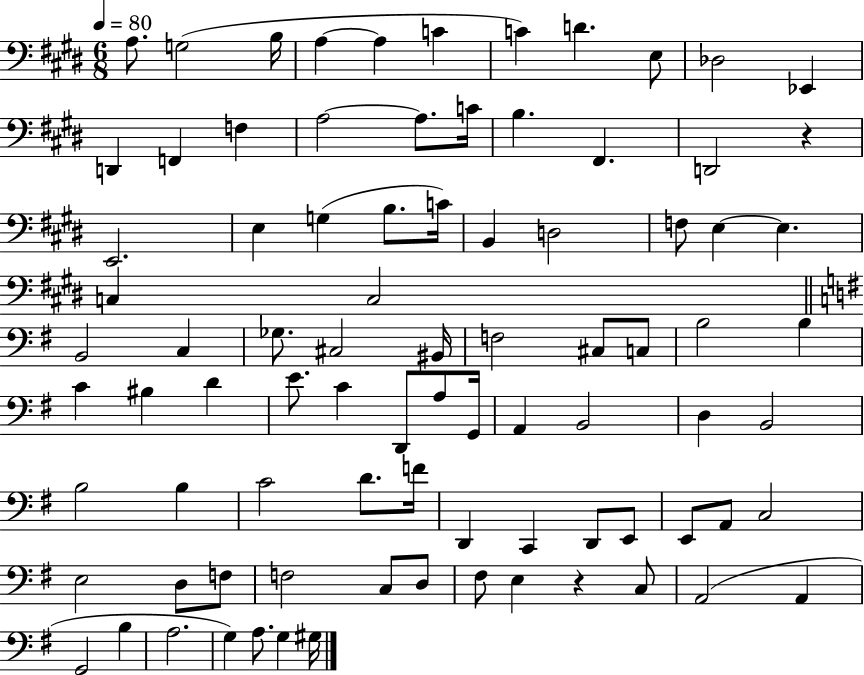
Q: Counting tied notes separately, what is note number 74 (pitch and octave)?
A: E3